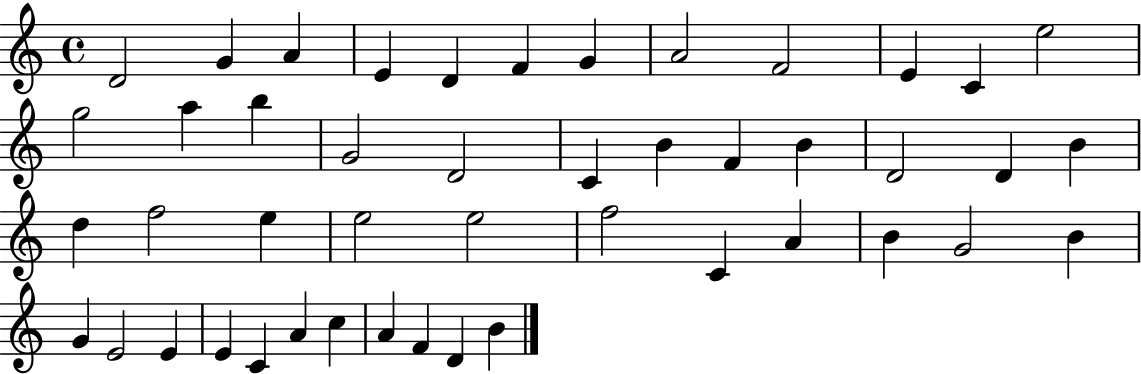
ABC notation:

X:1
T:
M:C
L:1/8
K:C
D4 G2 A2 | E2 D2 F2 G2 | A4 F4 | E2 C2 e4 |
g4 a2 b2 | G4 D4 | C2 B2 F2 B2 | D4 D2 B2 |
d2 f4 e2 | e4 e4 | f4 C2 A2 | B2 G4 B2 |
G2 E4 E2 | E2 C2 A2 c2 | A2 F2 D2 B2 |]